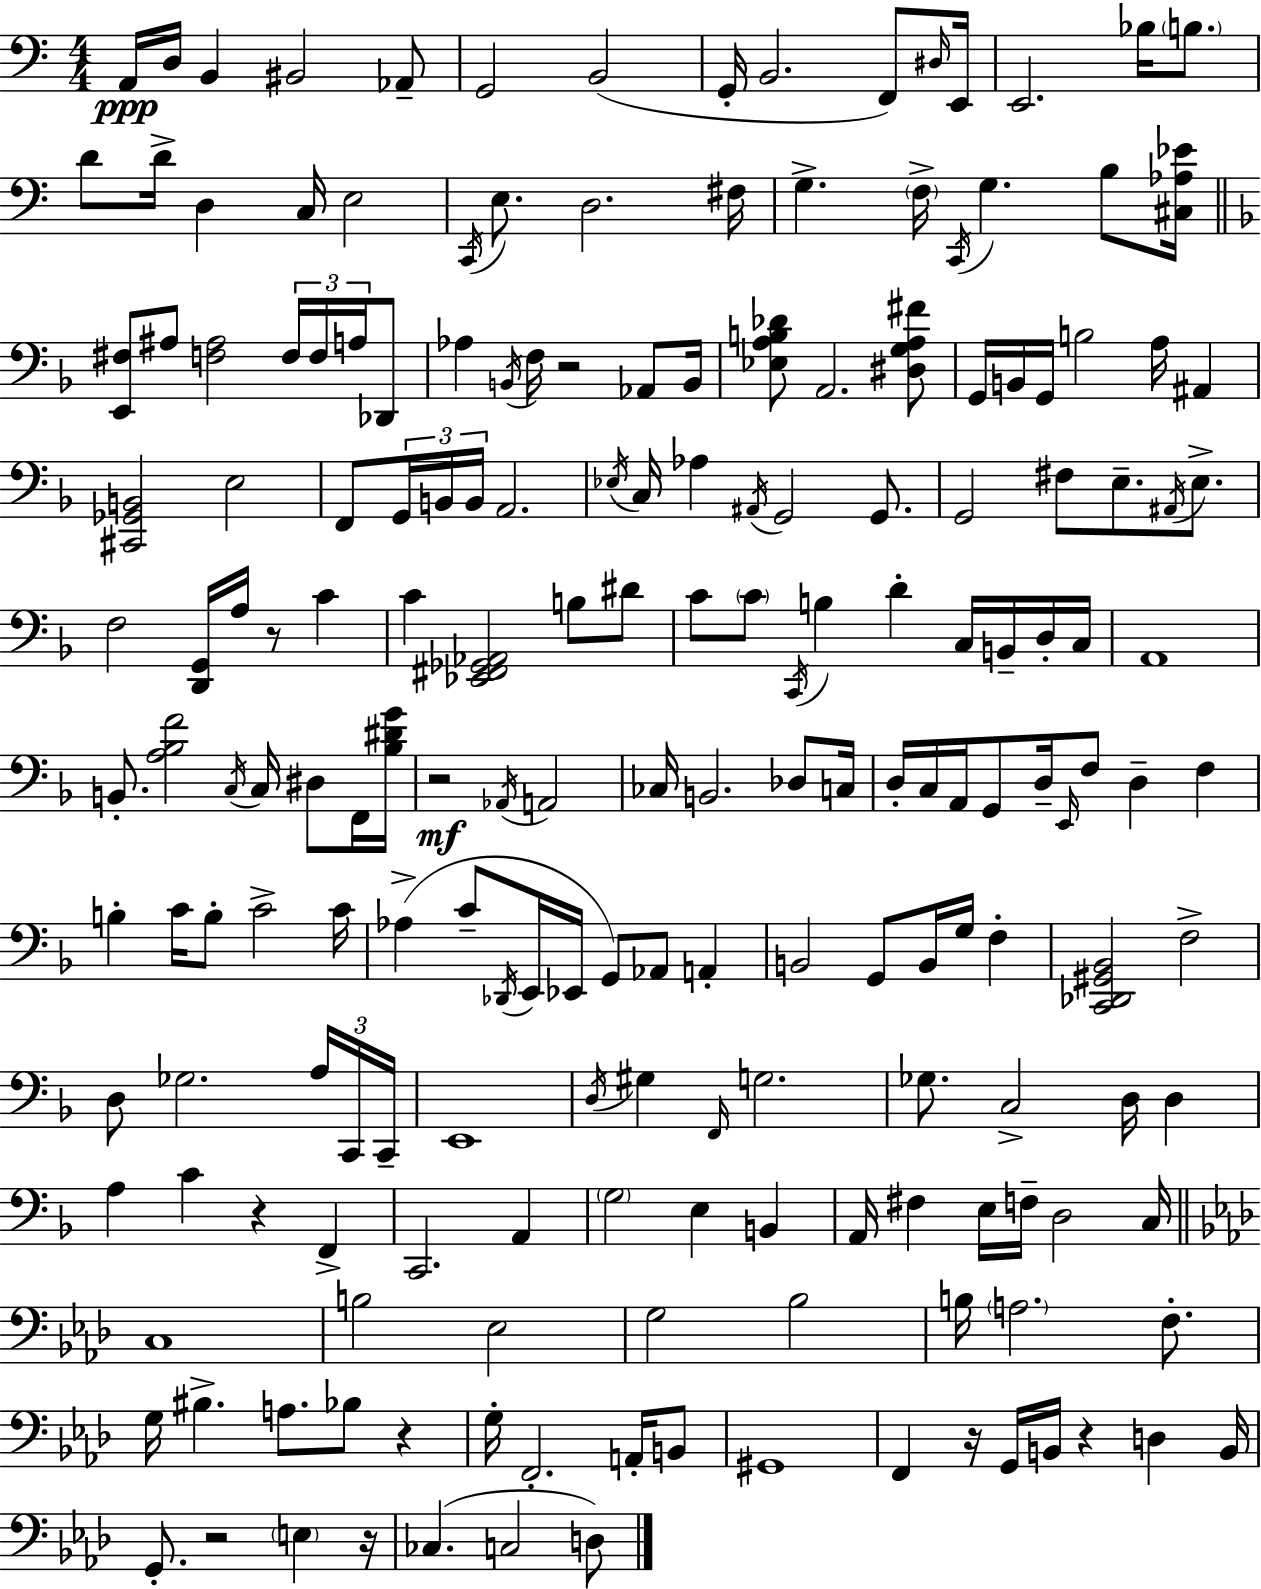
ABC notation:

X:1
T:
M:4/4
L:1/8
K:C clef=bass
!ppp!A,,/2 D,/2 B,,2 ^B,,4 !tenuto!_A,, | G,,4 (B,,4 | .G,,/2 B,,6 F,,) {^D,/2} E,,/2 | E,,6 _B,/2 =B,3/2 |
D !accent!D/2 D,2 C,/2 E,4 | {/C,,/2} E,3/2 D,6 ^F,/2 | !accent!G,3 !accent!F,/2 {/C,,/2} G,3 B, [^C,_A,_E]/2 ||
K:F clef=bass
[E,,^F,] ^A, [=F,^A,]4 (3=F,/2 =F,/2 =A,/2 _D,, | _A,2 {/=B,,/2} F,/2 z4 _A,, =B,,/2 | [_E,A,=B,_D] A,,6 [^D,G,A,^F] | G,,/2 =B,,/2 G,,/2 =B,4 A,/2 ^A,,2 |
[^C,,_G,,=B,,]4 E,4 | F,, (3G,,/2 =B,,/2 =B,,/2 A,,6 | {/_E,/2} C,/2 _A,2 {/^A,,/2} G,,4 G,,3/2 | G,,4 ^F, !tenuto!E,3/2 {/^A,,/2} !accent!E,3/2 |
F,4 [D,,G,,]/2 A,/2 z C2 | C2 [_E,,^F,,_G,,_A,,]4 =B, ^D | C C {/C,,/2} =B,2 .D2 C,/2 !tenuto!=B,,/2 .D,/2 C,/2 | A,,8 |
.=B,,3/2 [A,_B,F]4 {/C,/2} C,/2 ^D, F,,/2 [_B,^DG]/2 | !mf!z4 {/_A,,/2} =A,,4 | _C,/2 =B,,6 _D, =C,/2 | .D,/2 C,/2 A,,/2 G,, !tenuto!D,/2 {E,,/2} F, !tenuto!D,2 F,2 |
.=B,2 C/2 .=B, !accent!C4 C/2 | (!accent!_A,2 !tenuto!C {/_D,,/2} E,,/2 _E,,/2 G,,) _A,, .=A,,2 | =B,,4 G,, =B,,/2 G,/2 .F,2 | [C,,_D,,^G,,B,,]4 !accent!F,4 |
D, _G,6 (3A,/2 C,,/2 !tenuto!C,,/2 | E,,8 | {/D,/2} ^G,2 {F,,/2} =G,6 | _G,3/2 !accent!C,4 D,/2 D,2 |
A,2 C2 z2 !accent!F,,2 | C,,6 A,,2 | G,4 E,2 =B,,2 | A,,/2 ^F,2 E,/2 !tenuto!=F,/2 D,4 C,/2 ||
K:Fm clef=bass
C,8 | =B,4 E,4 | G,4 B,4 | =B,/2 =A,6 .F,3/2 |
G,/2 !accent!^B,3 =A,3/2 _B, z2 | .G,/2 .F,,6 .=A,,/2 =B,, | ^G,,8 | F,,2 z/2 G,,/2 =B,,/2 z2 =D,2 =B,,/2 |
.G,,3/2 z4 =E,2 z/2 | (_C,3 =C,4 =D,) |]